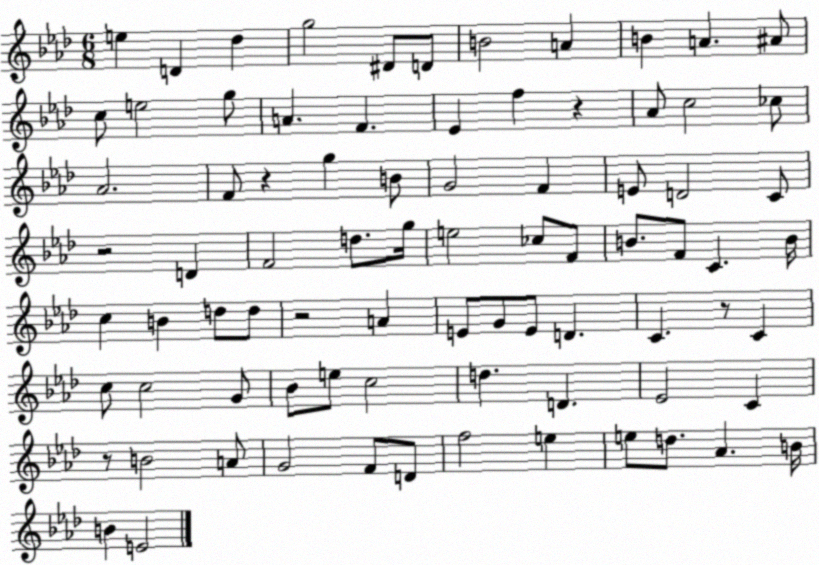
X:1
T:
M:6/8
L:1/8
K:Ab
=e2 =D2 _d2 | g4 ^D =D | =B4 =A2 | =B2 =A3 ^A |
c =e4 g | =A3 F3 | E2 f2 z2 | A c4 _c |
A6 | F z2 g2 =B | G4 F2 | =E =D4 C |
z4 =D2 | F4 =d3/2 g/2 | =e4 _c F | =B3/2 F C3 =B/2 |
c2 =B2 =d =d | z4 =A2 | =E G =E =D3 | C3 z C2 |
c c4 G | B =e c4 | =d3 =D3 | E4 C2 |
z =B4 =A | G4 F =D | f4 =e2 | =e =d3/2 A3 =B/2 |
=B2 =E4 |]